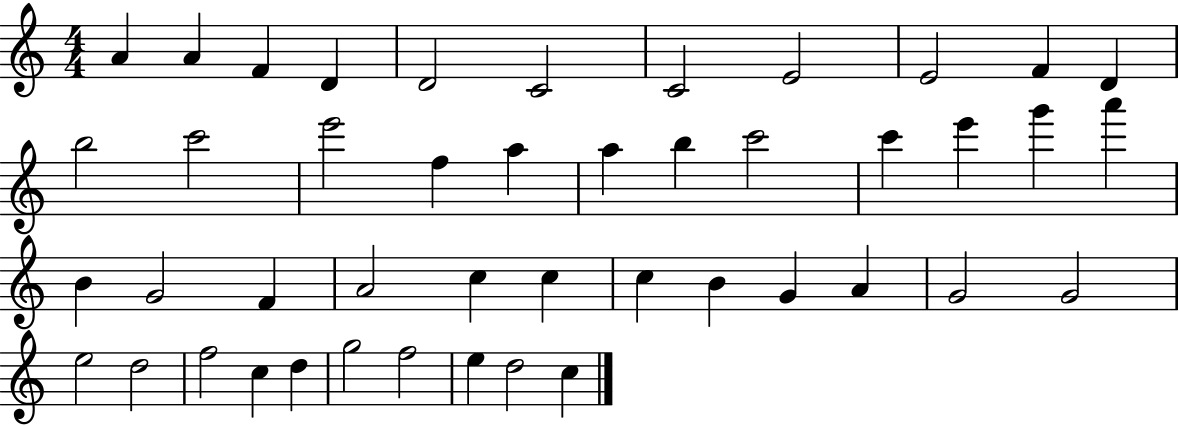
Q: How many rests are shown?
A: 0